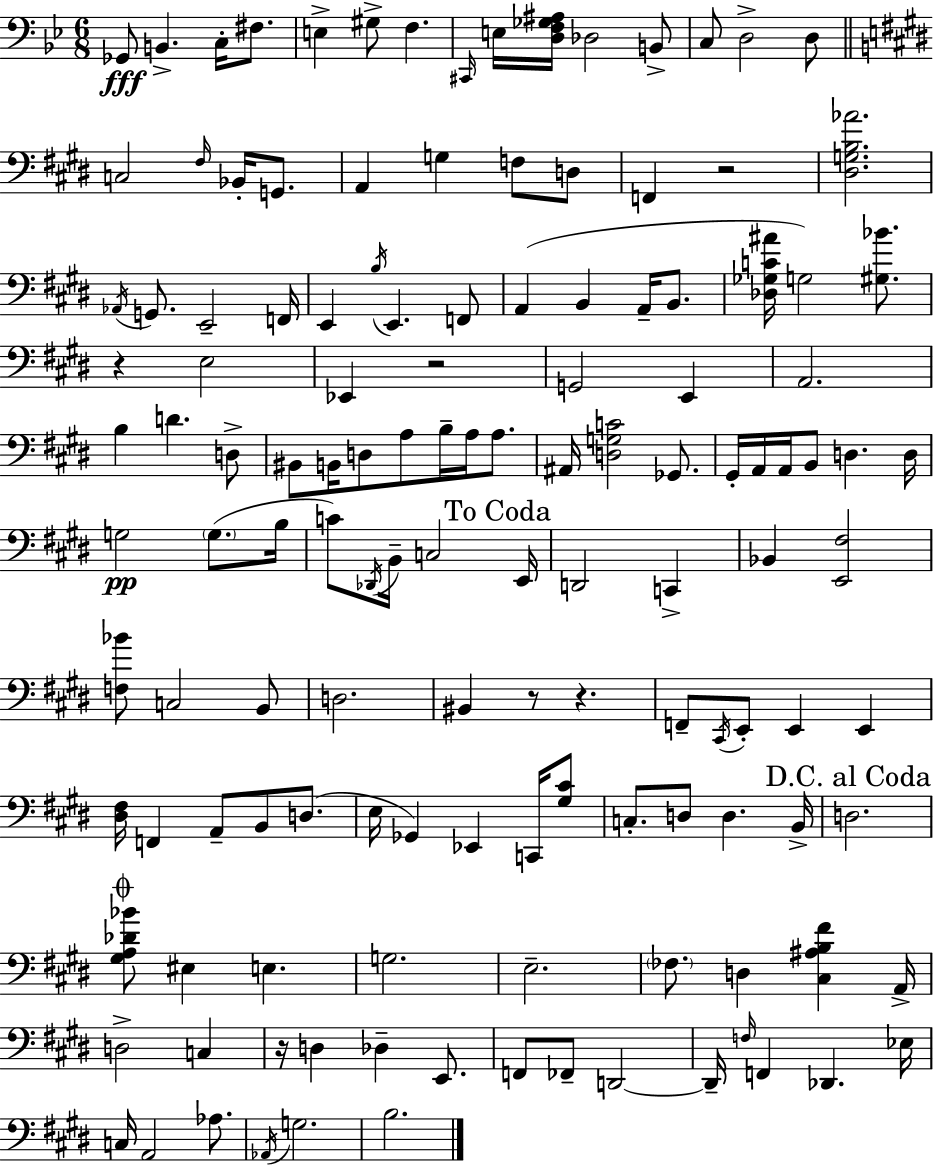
Gb2/e B2/q. C3/s F#3/e. E3/q G#3/e F3/q. {C#2/s} E3/s [D3,F3,Gb3,A#3]/s Db3/h B2/e C3/e D3/h D3/e C3/h {F#3/s} Bb2/s G2/e. A2/q G3/q F3/e D3/e F2/q R/h [D#3,G3,B3,Ab4]/h. {Ab2/s} G2/e. E2/h F2/s E2/q {B3/s} E2/q. F2/e A2/q B2/q A2/s B2/e. [Db3,Gb3,C4,A#4]/s G3/h [G#3,Bb4]/e. R/q E3/h Eb2/q R/h G2/h E2/q A2/h. B3/q D4/q. D3/e B#2/e B2/s D3/e A3/e B3/s A3/s A3/e. A#2/s [D3,G3,C4]/h Gb2/e. G#2/s A2/s A2/s B2/e D3/q. D3/s G3/h G3/e. B3/s C4/e {Db2/s} B2/s C3/h E2/s D2/h C2/q Bb2/q [E2,F#3]/h [F3,Bb4]/e C3/h B2/e D3/h. B#2/q R/e R/q. F2/e {C#2/s} E2/e E2/q E2/q [D#3,F#3]/s F2/q A2/e B2/e D3/e. E3/s Gb2/q Eb2/q C2/s [G#3,C#4]/e C3/e. D3/e D3/q. B2/s D3/h. [G#3,A3,Db4,Bb4]/e E#3/q E3/q. G3/h. E3/h. Fb3/e. D3/q [C#3,A#3,B3,F#4]/q A2/s D3/h C3/q R/s D3/q Db3/q E2/e. F2/e Fb2/e D2/h D2/s {F3/s} F2/q Db2/q. Eb3/s C3/s A2/h Ab3/e. {Ab2/s} G3/h. B3/h.